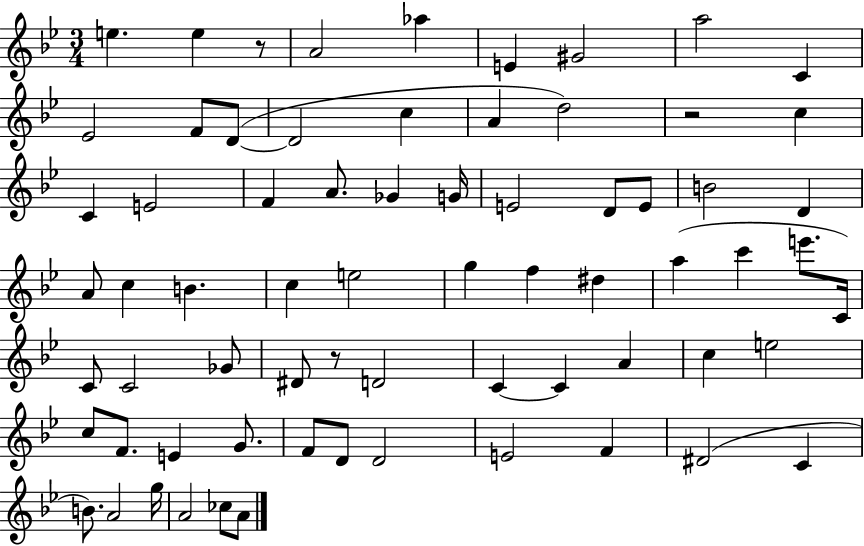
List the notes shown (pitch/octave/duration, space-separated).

E5/q. E5/q R/e A4/h Ab5/q E4/q G#4/h A5/h C4/q Eb4/h F4/e D4/e D4/h C5/q A4/q D5/h R/h C5/q C4/q E4/h F4/q A4/e. Gb4/q G4/s E4/h D4/e E4/e B4/h D4/q A4/e C5/q B4/q. C5/q E5/h G5/q F5/q D#5/q A5/q C6/q E6/e. C4/s C4/e C4/h Gb4/e D#4/e R/e D4/h C4/q C4/q A4/q C5/q E5/h C5/e F4/e. E4/q G4/e. F4/e D4/e D4/h E4/h F4/q D#4/h C4/q B4/e. A4/h G5/s A4/h Cb5/e A4/e